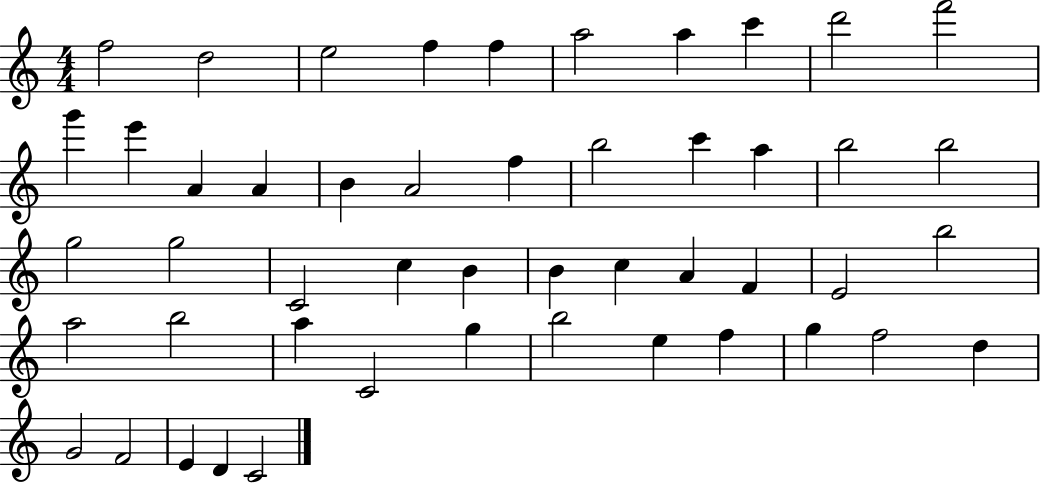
F5/h D5/h E5/h F5/q F5/q A5/h A5/q C6/q D6/h F6/h G6/q E6/q A4/q A4/q B4/q A4/h F5/q B5/h C6/q A5/q B5/h B5/h G5/h G5/h C4/h C5/q B4/q B4/q C5/q A4/q F4/q E4/h B5/h A5/h B5/h A5/q C4/h G5/q B5/h E5/q F5/q G5/q F5/h D5/q G4/h F4/h E4/q D4/q C4/h